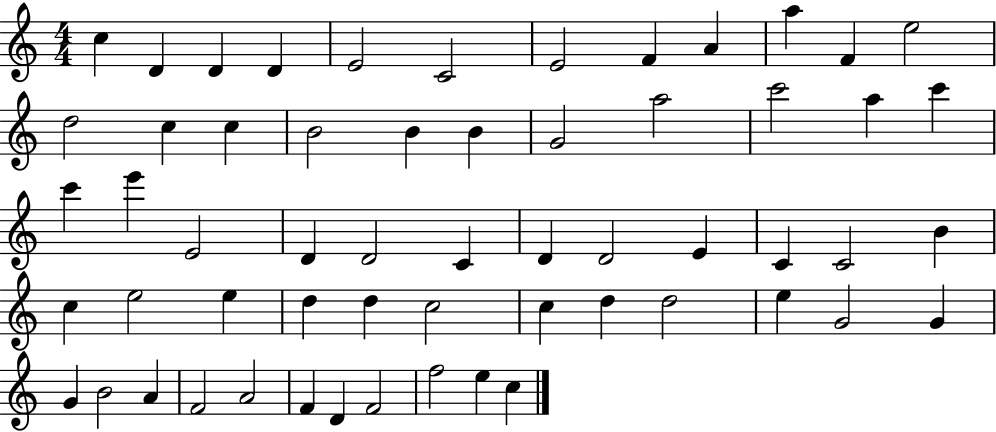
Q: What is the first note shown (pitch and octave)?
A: C5